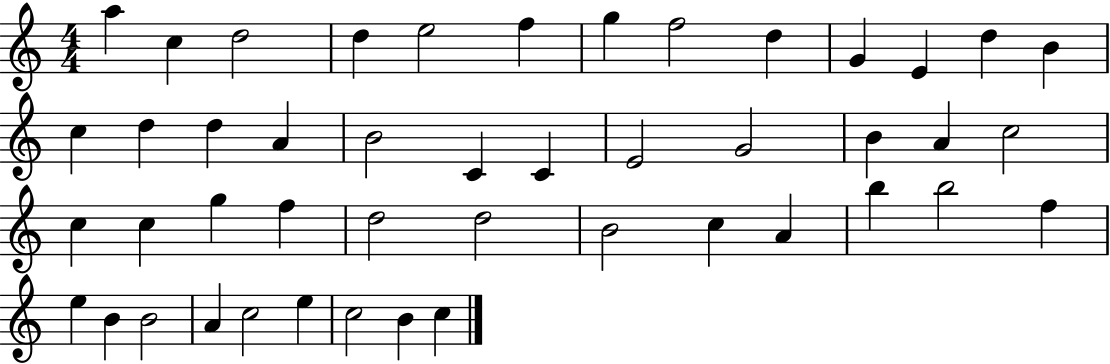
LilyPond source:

{
  \clef treble
  \numericTimeSignature
  \time 4/4
  \key c \major
  a''4 c''4 d''2 | d''4 e''2 f''4 | g''4 f''2 d''4 | g'4 e'4 d''4 b'4 | \break c''4 d''4 d''4 a'4 | b'2 c'4 c'4 | e'2 g'2 | b'4 a'4 c''2 | \break c''4 c''4 g''4 f''4 | d''2 d''2 | b'2 c''4 a'4 | b''4 b''2 f''4 | \break e''4 b'4 b'2 | a'4 c''2 e''4 | c''2 b'4 c''4 | \bar "|."
}